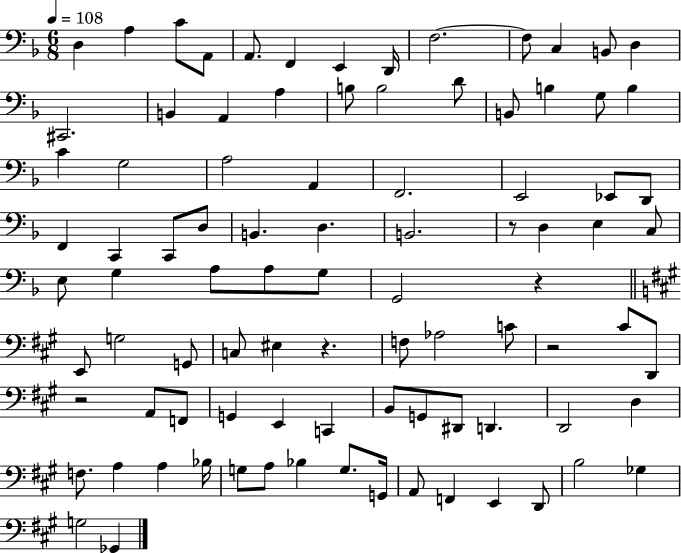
X:1
T:
M:6/8
L:1/8
Q:1/4=108
K:F clef=bass
D,2 A,2 C A,, | A,,3/2 F,,2 E,,2 D,,/2 | F,6- | F, C,2 =B,, D,2 |
^C,,6 | =B,,2 A,,2 A,2 | =B, =B,4 D | =B,, =B,2 G, =B,2 |
C2 G,4 | A,4 A,,2 | F,,6 | E,,4 _E,, D,, |
F,,2 C,,2 C,, D, | =B,,3 D,3 | =B,,6 | z D,2 E,2 C, |
E, G,2 A, A, G, | G,,4 z2 ||
K:A clef=bass
E,, =G,4 =G,, | =C, ^E,2 z3 | =F, _A,4 =C | z4 C D,, |
z4 A,, =F,, | =G,,2 E,,2 =C,,2 | B,, =G,, ^D,, =D,,3 | D,,4 D,2 |
=F,3/2 A,2 A,2 _B,/2 | =G, A, _B,2 =G,3/2 =G,,/2 | A,, =F,,2 E,,2 D,, | B,4 _G,2 |
=G,4 _G,,2 |]